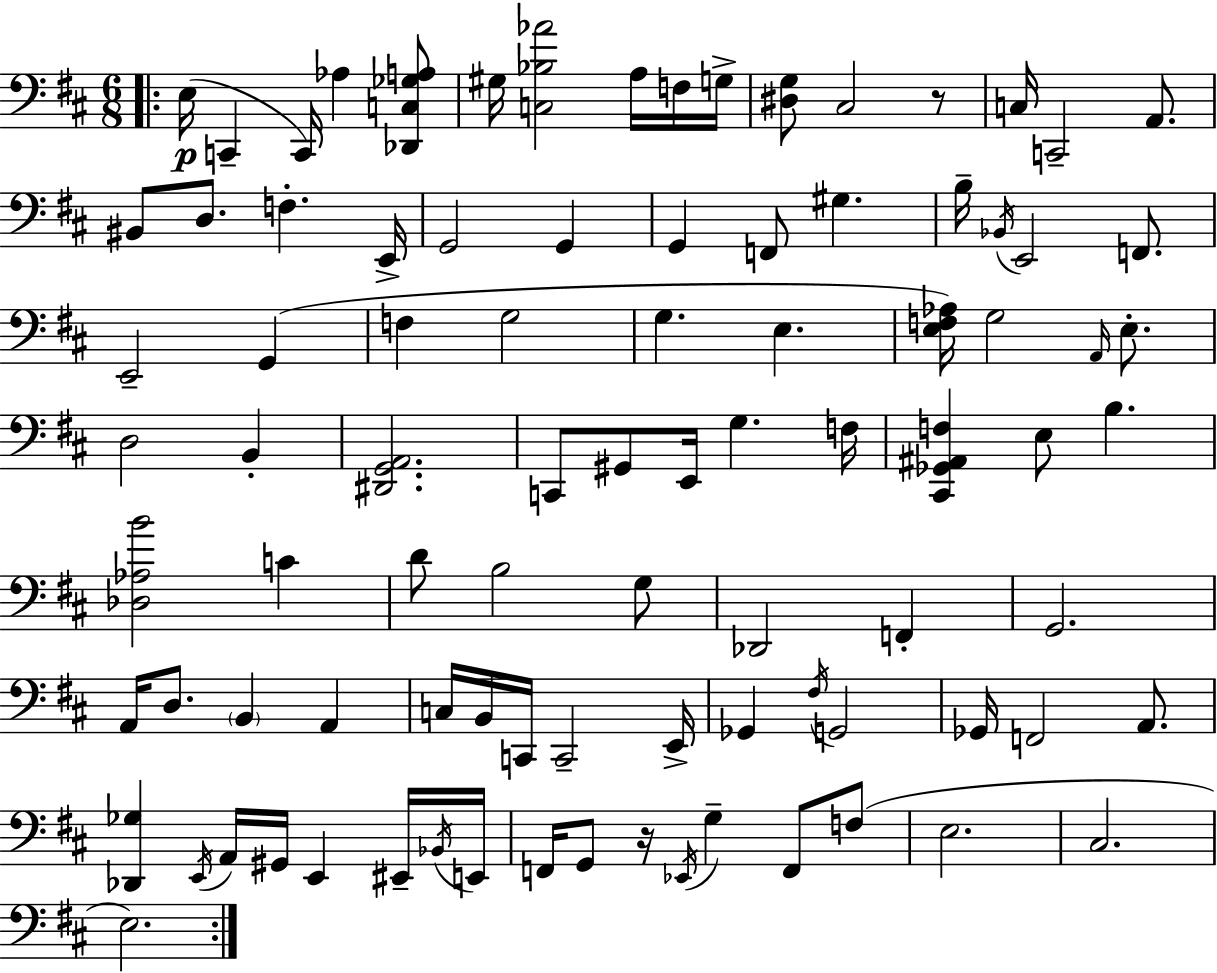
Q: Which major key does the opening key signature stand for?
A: D major